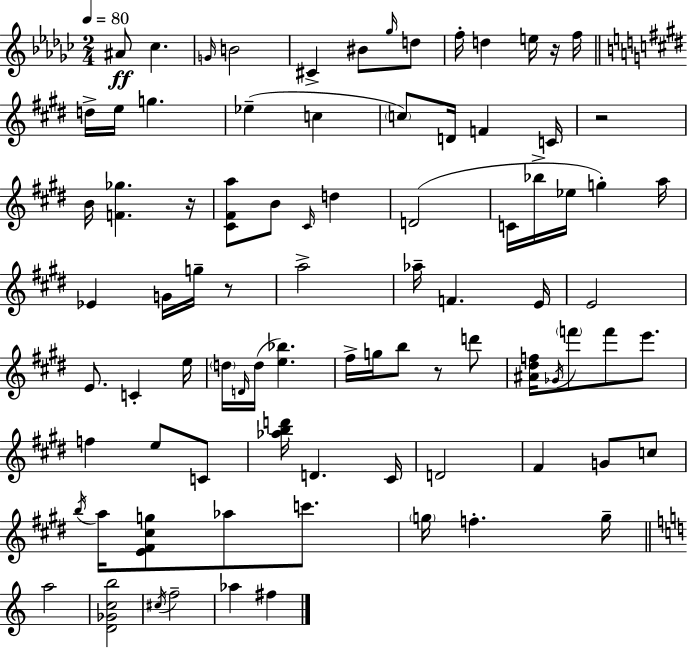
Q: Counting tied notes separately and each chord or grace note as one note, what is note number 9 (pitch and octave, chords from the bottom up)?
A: F5